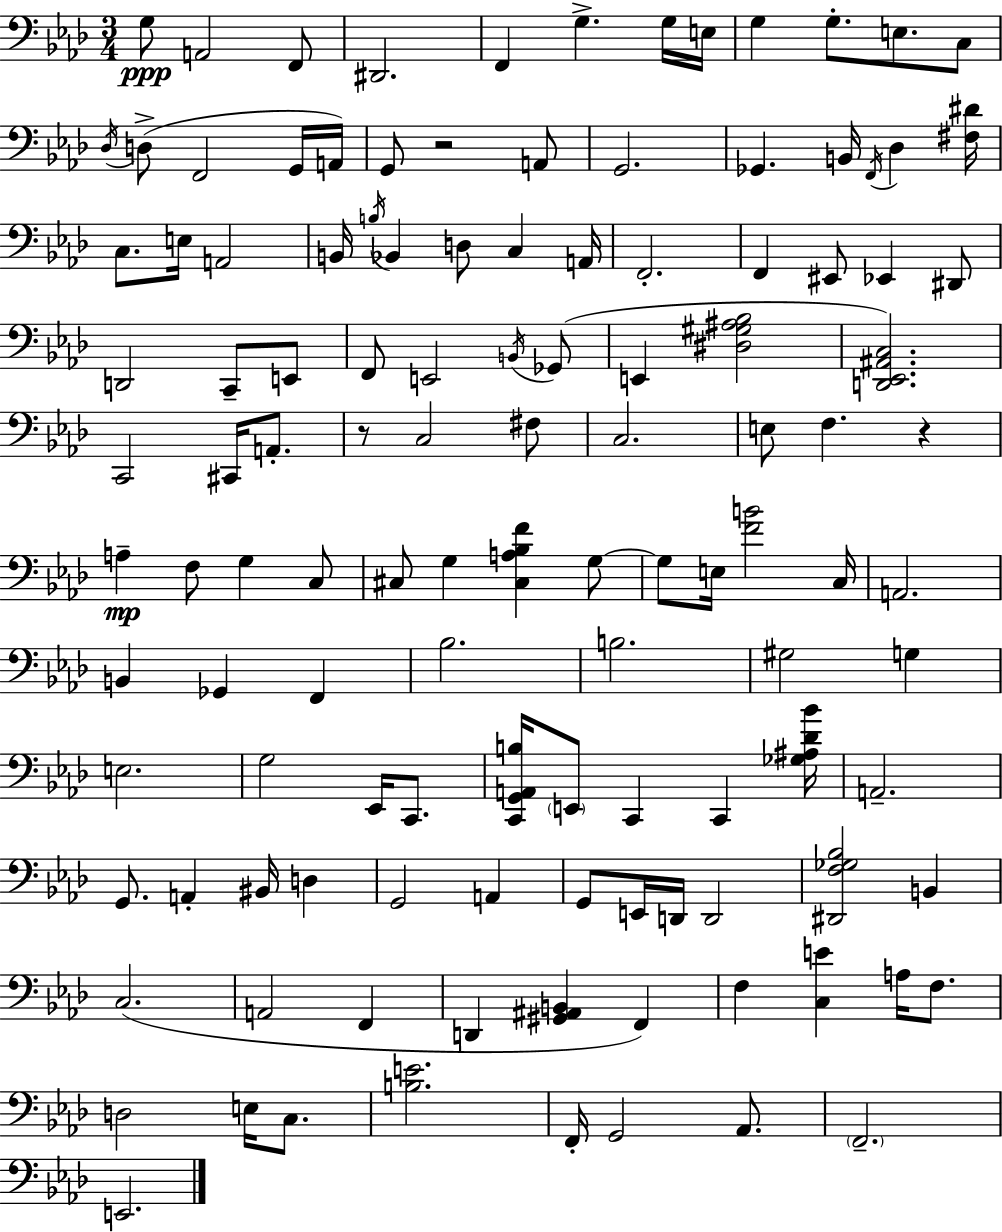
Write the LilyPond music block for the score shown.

{
  \clef bass
  \numericTimeSignature
  \time 3/4
  \key aes \major
  g8\ppp a,2 f,8 | dis,2. | f,4 g4.-> g16 e16 | g4 g8.-. e8. c8 | \break \acciaccatura { des16 }( d8-> f,2 g,16 a,16) | g,8 r2 a,8 | g,2. | ges,4. b,16 \acciaccatura { f,16 } des4 <fis dis'>16 | \break c8. e16 a,2 | b,16 \acciaccatura { b16 } bes,4 d8 c4 a,16 | f,2.-. | f,4 eis,8 ees,4 dis,8 | \break d,2 c,8-- e,8 | f,8 e,2 \acciaccatura { b,16 }( ges,8 | e,4 <dis gis ais bes>2 | <d, ees, ais, c>2.) | \break c,2 cis,16 a,8.-. | r8 c2 fis8 | c2. | e8 f4. r4 | \break a4--\mp f8 g4 c8 | cis8 g4 <cis a bes f'>4 g8~ | g8 e16 <f' b'>2 c16 | a,2. | \break b,4 ges,4 f,4 | bes2. | b2. | gis2 g4 | \break e2. | g2 ees,16 c,8. | <c, g, a, b>16 \parenthesize e,8 c,4 c,4 <ges ais des' bes'>16 | a,2.-- | \break g,8. a,4-. bis,16 d4 | g,2 a,4 | g,8 e,16 d,16 d,2 | <dis, f ges bes>2 b,4 | \break c2.( | a,2 f,4 | d,4 <gis, ais, b,>4 f,4) | f4 <c e'>4 a16 f8. | \break d2 e16 c8. | <b e'>2. | f,16-. g,2 aes,8. | \parenthesize f,2.-- | \break e,2. | \bar "|."
}